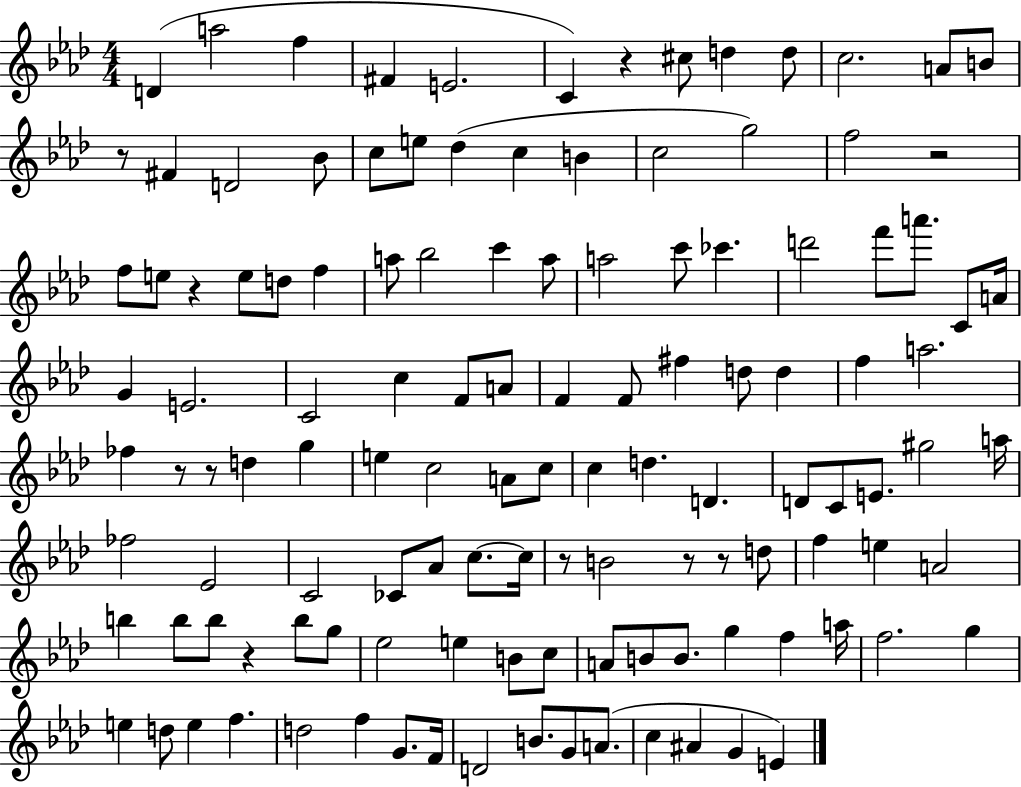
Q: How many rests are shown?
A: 10